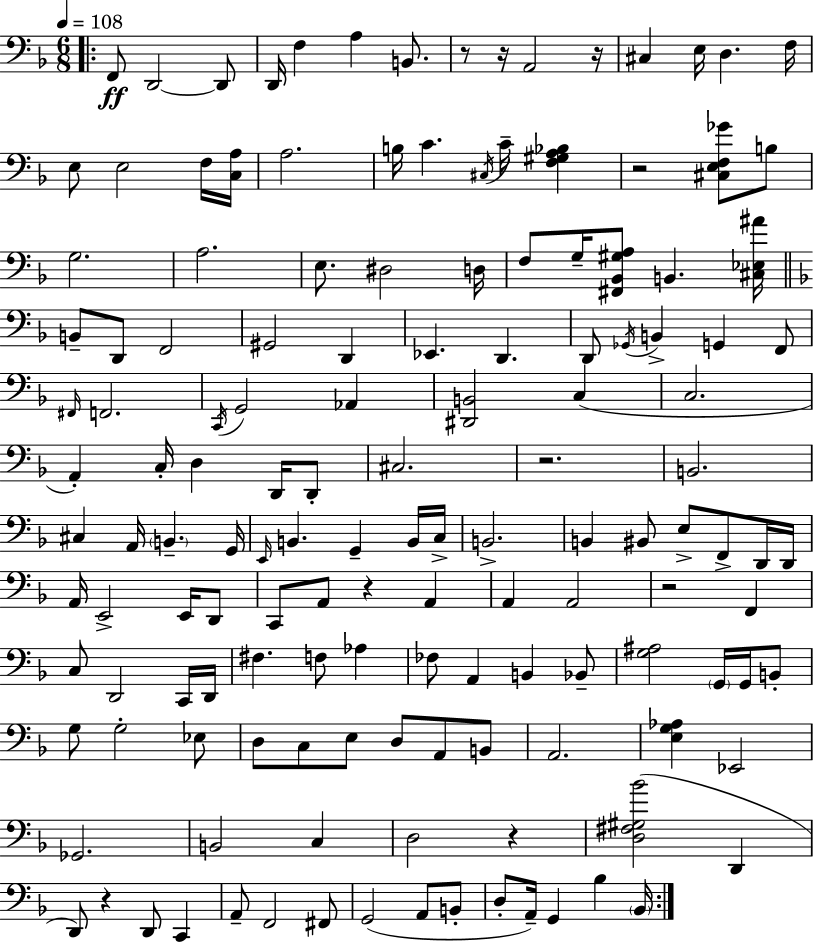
{
  \clef bass
  \numericTimeSignature
  \time 6/8
  \key d \minor
  \tempo 4 = 108
  \repeat volta 2 { \bar ".|:" f,8\ff d,2~ d,8 | d,16 f4 a4 b,8. | r8 r16 a,2 r16 | cis4 e16 d4. f16 | \break e8 e2 f16 <c a>16 | a2. | b16 c'4. \acciaccatura { cis16 } c'16-- <f gis a bes>4 | r2 <cis e f ges'>8 b8 | \break g2. | a2. | e8. dis2 d16 | f8 g16-- <fis, bes, gis a>8 b,4. <cis ees ais'>16 | \break \bar "||" \break \key f \major b,8-- d,8 f,2 | gis,2 d,4 | ees,4. d,4. | d,8 \acciaccatura { ges,16 } b,4-> g,4 f,8 | \break \grace { fis,16 } f,2. | \acciaccatura { c,16 } g,2 aes,4 | <dis, b,>2 c4( | c2. | \break a,4-.) c16-. d4 d,16 d,8-. | cis2. | r2. | b,2. | \break cis4 a,16 \parenthesize b,4.-- g,16 | \grace { e,16 } b,4. g,4-- b,16 c16-> | b,2.-> | b,4 bis,8 e8-> f,8-> d,16 d,16 | \break a,16 e,2-> e,16 d,8 | c,8 a,8 r4 a,4 | a,4 a,2 | r2 f,4 | \break c8 d,2 c,16 d,16 | fis4. f8 aes4 | fes8 a,4 b,4 bes,8-- | <g ais>2 \parenthesize g,16 g,16 b,8-. | \break g8 g2-. ees8 | d8 c8 e8 d8 a,8 b,8 | a,2. | <e g aes>4 ees,2 | \break ges,2. | b,2 c4 | d2 r4 | <d fis gis bes'>2( d,4 | \break d,8) r4 d,8 c,4 | a,8-- f,2 fis,8 | g,2( a,8 b,8-. | d8-. a,16--) g,4 bes4 \parenthesize bes,16 | \break }
}